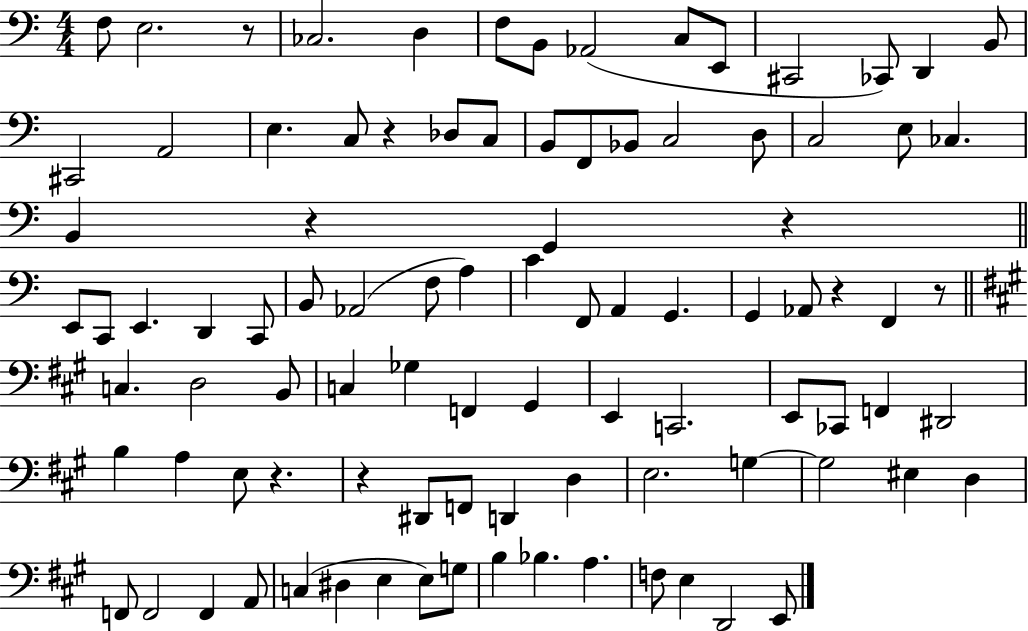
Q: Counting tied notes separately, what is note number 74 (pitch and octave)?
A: A2